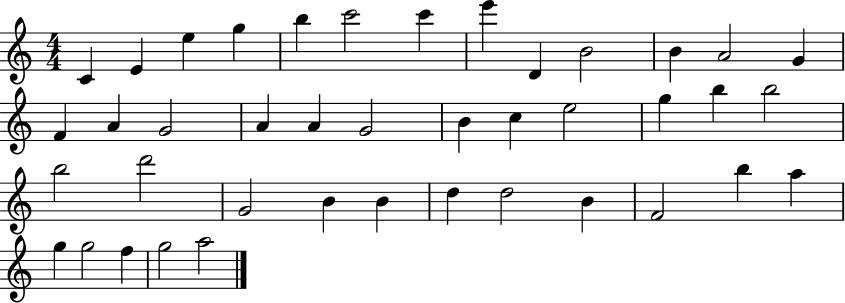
{
  \clef treble
  \numericTimeSignature
  \time 4/4
  \key c \major
  c'4 e'4 e''4 g''4 | b''4 c'''2 c'''4 | e'''4 d'4 b'2 | b'4 a'2 g'4 | \break f'4 a'4 g'2 | a'4 a'4 g'2 | b'4 c''4 e''2 | g''4 b''4 b''2 | \break b''2 d'''2 | g'2 b'4 b'4 | d''4 d''2 b'4 | f'2 b''4 a''4 | \break g''4 g''2 f''4 | g''2 a''2 | \bar "|."
}